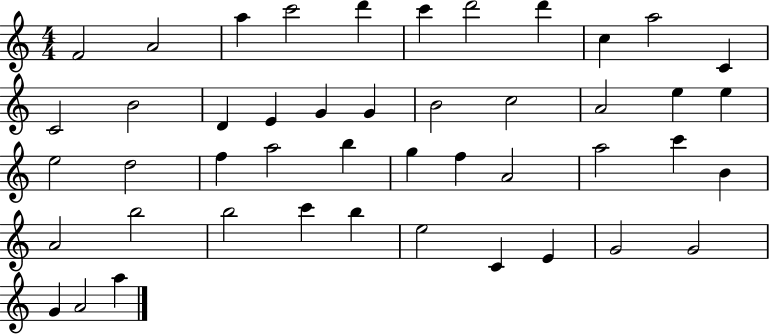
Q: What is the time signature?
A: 4/4